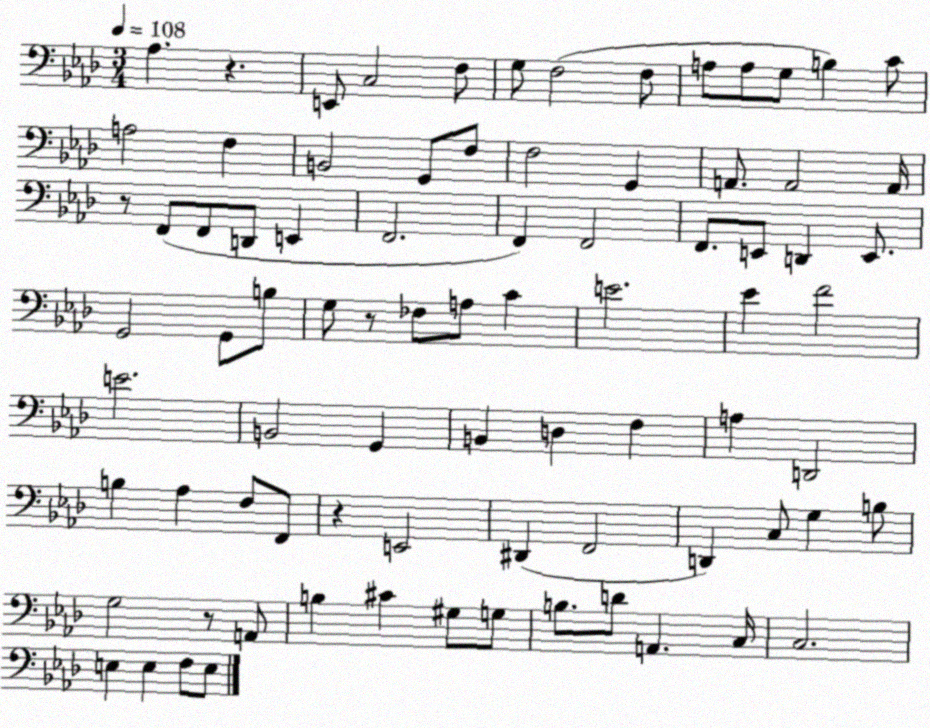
X:1
T:
M:3/4
L:1/8
Q:1/4=108
K:Ab clef=bass
A,3 z3 | =E,, C,4 F, | G, (F,4 F, | =A, =A, G, =B,2) C |
=A,4 F,2 | =B,,4 G,, F, | F,4 G,,2 | =A,,3/2 =A,,4 =A,,/2 |
z (F,, F,, =D,, =E,,2 | F,,6 | F,,2) F,,4 | F,,3/2 =E,, =D,,2 =E,,3/2 |
G,,4 G,, =B, | G, z _F, =A, C2 | =E6 | E2 F4 |
=E6 | =B,,4 G,,2 | =B,,2 =D,2 F,2 | =A,2 =D,,4 |
=B,2 A,2 F, F,, | z2 =E,,4 | (^D,,2 F,,4 | =D,,2) C, G,2 =B, |
G,4 z =A,, | =B,2 ^C2 ^G, =G, | =B,3/2 =D =A,,3 C,/2 | C,6 |
=E,2 =E,2 F, =E, |]